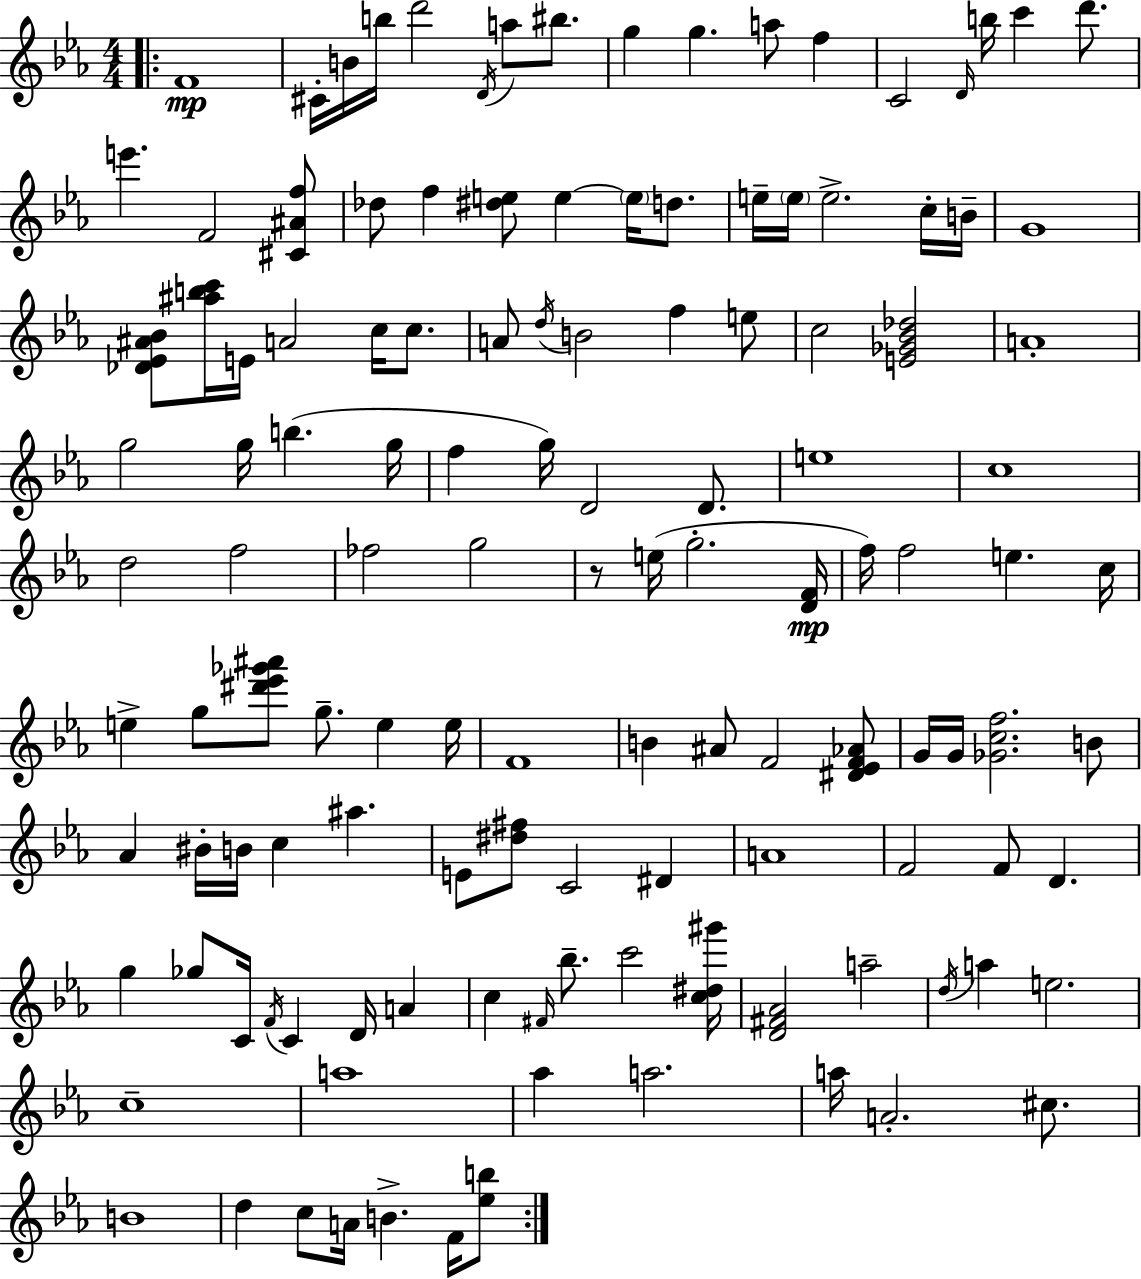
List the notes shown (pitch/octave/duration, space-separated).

F4/w C#4/s B4/s B5/s D6/h {D4/s} A5/e B#5/e. G5/q G5/q. A5/e F5/q C4/h {D4/s} B5/s C6/q D6/e. E6/q. F4/h [C#4,A#4,F5]/e Db5/e F5/q [D#5,E5]/e E5/q E5/s D5/e. E5/s E5/s E5/h. C5/s B4/s G4/w [Db4,Eb4,A#4,Bb4]/e [A#5,B5,C6]/s E4/s A4/h C5/s C5/e. A4/e {D5/s} B4/h F5/q E5/e C5/h [E4,Gb4,Bb4,Db5]/h A4/w G5/h G5/s B5/q. G5/s F5/q G5/s D4/h D4/e. E5/w C5/w D5/h F5/h Fb5/h G5/h R/e E5/s G5/h. [D4,F4]/s F5/s F5/h E5/q. C5/s E5/q G5/e [D#6,Eb6,Gb6,A#6]/e G5/e. E5/q E5/s F4/w B4/q A#4/e F4/h [D#4,Eb4,F4,Ab4]/e G4/s G4/s [Gb4,C5,F5]/h. B4/e Ab4/q B#4/s B4/s C5/q A#5/q. E4/e [D#5,F#5]/e C4/h D#4/q A4/w F4/h F4/e D4/q. G5/q Gb5/e C4/s {F4/s} C4/q D4/s A4/q C5/q {F#4/s} Bb5/e. C6/h [C5,D#5,G#6]/s [D4,F#4,Ab4]/h A5/h {D5/s} A5/q E5/h. C5/w A5/w Ab5/q A5/h. A5/s A4/h. C#5/e. B4/w D5/q C5/e A4/s B4/q. F4/s [Eb5,B5]/e